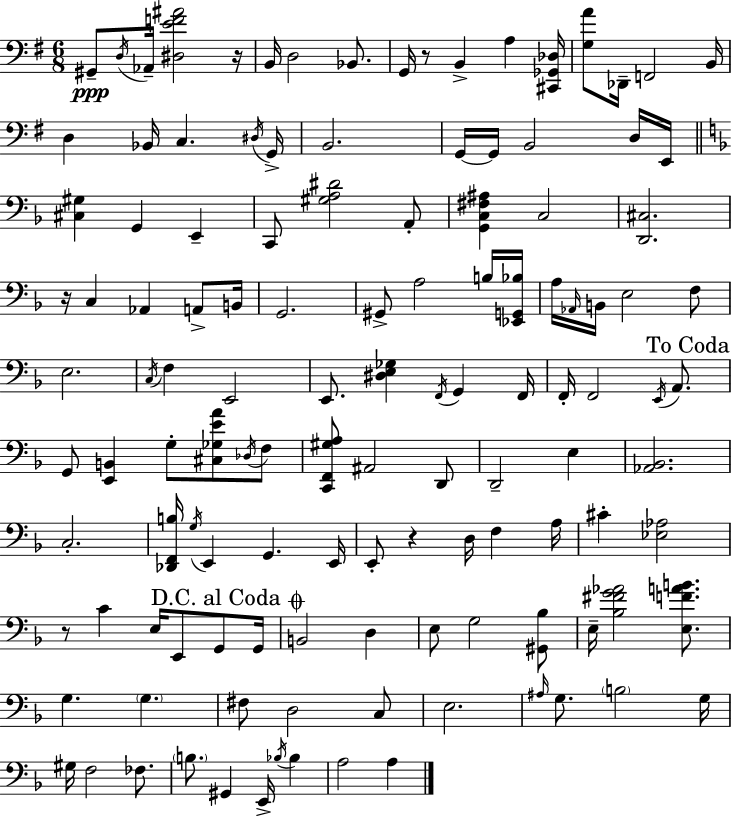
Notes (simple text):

G#2/e {D3/s} Ab2/s [D#3,E4,F4,A#4]/h R/s B2/s D3/h Bb2/e. G2/s R/e B2/q A3/q [C#2,Gb2,Db3]/s [G3,A4]/e Db2/s F2/h B2/s D3/q Bb2/s C3/q. {D#3/s} G2/s B2/h. G2/s G2/s B2/h D3/s E2/s [C#3,G#3]/q G2/q E2/q C2/e [G#3,A3,D#4]/h A2/e [G2,C3,F#3,A#3]/q C3/h [D2,C#3]/h. R/s C3/q Ab2/q A2/e B2/s G2/h. G#2/e A3/h B3/s [Eb2,G2,Bb3]/s A3/s {Ab2/s} B2/s E3/h F3/e E3/h. {C3/s} F3/q E2/h E2/e. [D#3,E3,Gb3]/q {F2/s} G2/q F2/s F2/s F2/h {E2/s} A2/e. G2/e [E2,B2]/q G3/e [C#3,Gb3,E4,A4]/e {Db3/s} F3/e [C2,F2,G#3,A3]/e A#2/h D2/e D2/h E3/q [Ab2,Bb2]/h. C3/h. [Db2,F2,B3]/s {G3/s} E2/q G2/q. E2/s E2/e R/q D3/s F3/q A3/s C#4/q [Eb3,Ab3]/h R/e C4/q E3/s E2/e G2/e G2/s B2/h D3/q E3/e G3/h [G#2,Bb3]/e E3/s [Bb3,F#4,G4,Ab4]/h [E3,F4,A4,B4]/e. G3/q. G3/q. F#3/e D3/h C3/e E3/h. {A#3/s} G3/e. B3/h G3/s G#3/s F3/h Fb3/e. B3/e. G#2/q E2/s {Bb3/s} Bb3/q A3/h A3/q